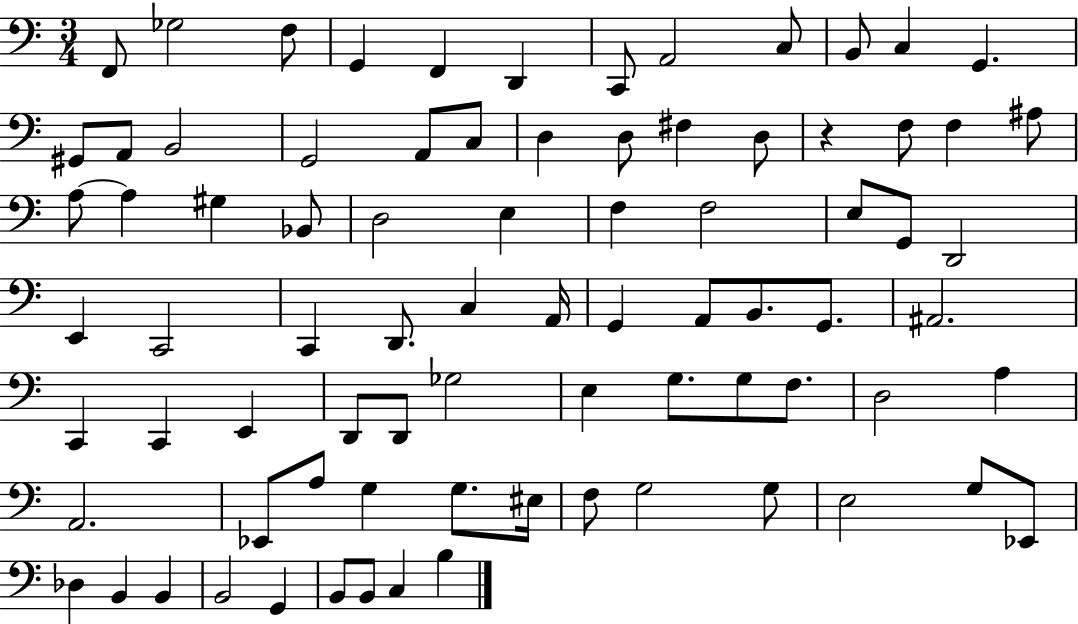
F2/e Gb3/h F3/e G2/q F2/q D2/q C2/e A2/h C3/e B2/e C3/q G2/q. G#2/e A2/e B2/h G2/h A2/e C3/e D3/q D3/e F#3/q D3/e R/q F3/e F3/q A#3/e A3/e A3/q G#3/q Bb2/e D3/h E3/q F3/q F3/h E3/e G2/e D2/h E2/q C2/h C2/q D2/e. C3/q A2/s G2/q A2/e B2/e. G2/e. A#2/h. C2/q C2/q E2/q D2/e D2/e Gb3/h E3/q G3/e. G3/e F3/e. D3/h A3/q A2/h. Eb2/e A3/e G3/q G3/e. E#3/s F3/e G3/h G3/e E3/h G3/e Eb2/e Db3/q B2/q B2/q B2/h G2/q B2/e B2/e C3/q B3/q